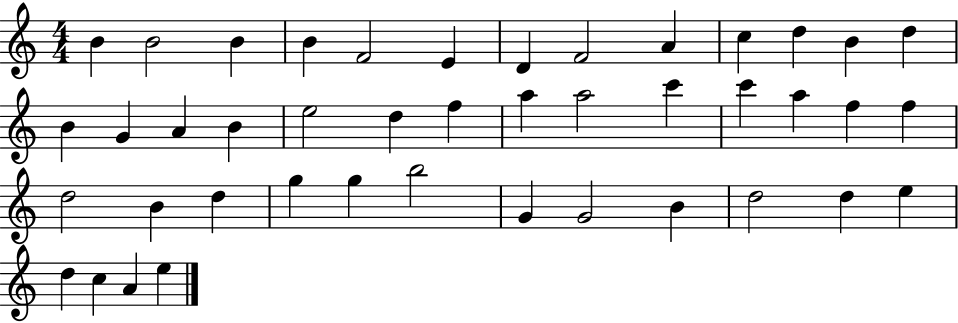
{
  \clef treble
  \numericTimeSignature
  \time 4/4
  \key c \major
  b'4 b'2 b'4 | b'4 f'2 e'4 | d'4 f'2 a'4 | c''4 d''4 b'4 d''4 | \break b'4 g'4 a'4 b'4 | e''2 d''4 f''4 | a''4 a''2 c'''4 | c'''4 a''4 f''4 f''4 | \break d''2 b'4 d''4 | g''4 g''4 b''2 | g'4 g'2 b'4 | d''2 d''4 e''4 | \break d''4 c''4 a'4 e''4 | \bar "|."
}